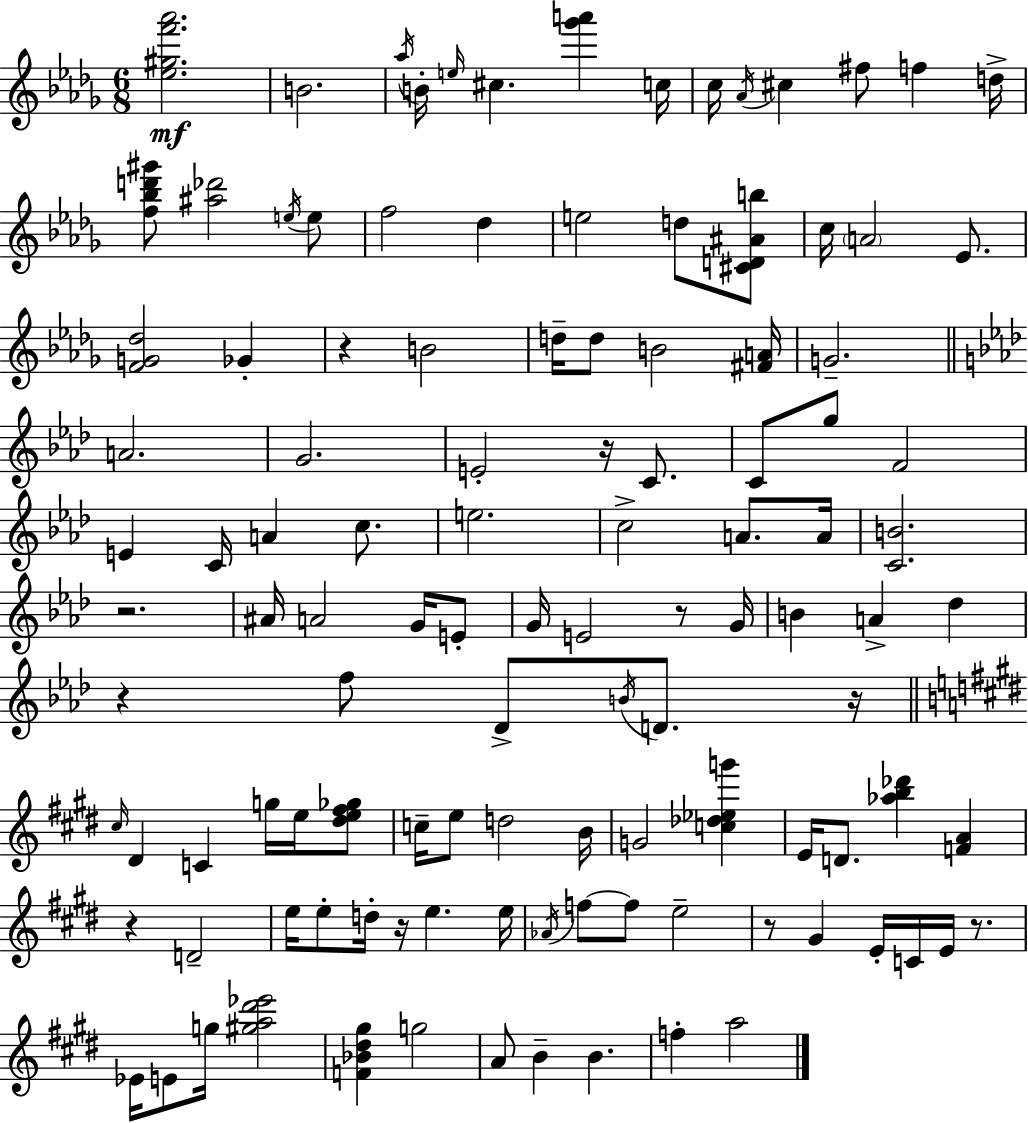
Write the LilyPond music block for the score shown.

{
  \clef treble
  \numericTimeSignature
  \time 6/8
  \key bes \minor
  <ees'' gis'' f''' aes'''>2.\mf | b'2. | \acciaccatura { aes''16 } b'16-. \grace { e''16 } cis''4. <ges''' a'''>4 c''16 | c''16 \acciaccatura { aes'16 } cis''4 fis''8 f''4 d''16-> | \break <f'' bes'' d''' gis'''>8 <ais'' des'''>2 \acciaccatura { e''16 } e''8 | f''2 des''4 | e''2 d''8 <cis' d' ais' b''>8 | c''16 \parenthesize a'2 ees'8. | \break <f' g' des''>2 ges'4-. | r4 b'2 | d''16-- d''8 b'2 <fis' a'>16 | g'2.-- | \break \bar "||" \break \key aes \major a'2. | g'2. | e'2-. r16 c'8. | c'8 g''8 f'2 | \break e'4 c'16 a'4 c''8. | e''2. | c''2-> a'8. a'16 | <c' b'>2. | \break r2. | ais'16 a'2 g'16 e'8-. | g'16 e'2 r8 g'16 | b'4 a'4-> des''4 | \break r4 f''8 des'8-> \acciaccatura { b'16 } d'8. r16 | \bar "||" \break \key e \major \grace { cis''16 } dis'4 c'4 g''16 e''16 <dis'' e'' fis'' ges''>8 | c''16-- e''8 d''2 b'16 | g'2 <c'' des'' ees'' g'''>4 | e'16 d'8. <aes'' b'' des'''>4 <f' a'>4 | \break r4 d'2-- | e''16 e''8-. d''16-. r16 e''4. e''16 | \acciaccatura { aes'16 } f''8~ f''8 e''2-- | r8 gis'4 e'16-. c'16 e'16 r8. | \break ees'16 e'8 g''16 <gis'' a'' dis''' ees'''>2 | <f' bes' dis'' gis''>4 g''2 | a'8 b'4-- b'4. | f''4-. a''2 | \break \bar "|."
}